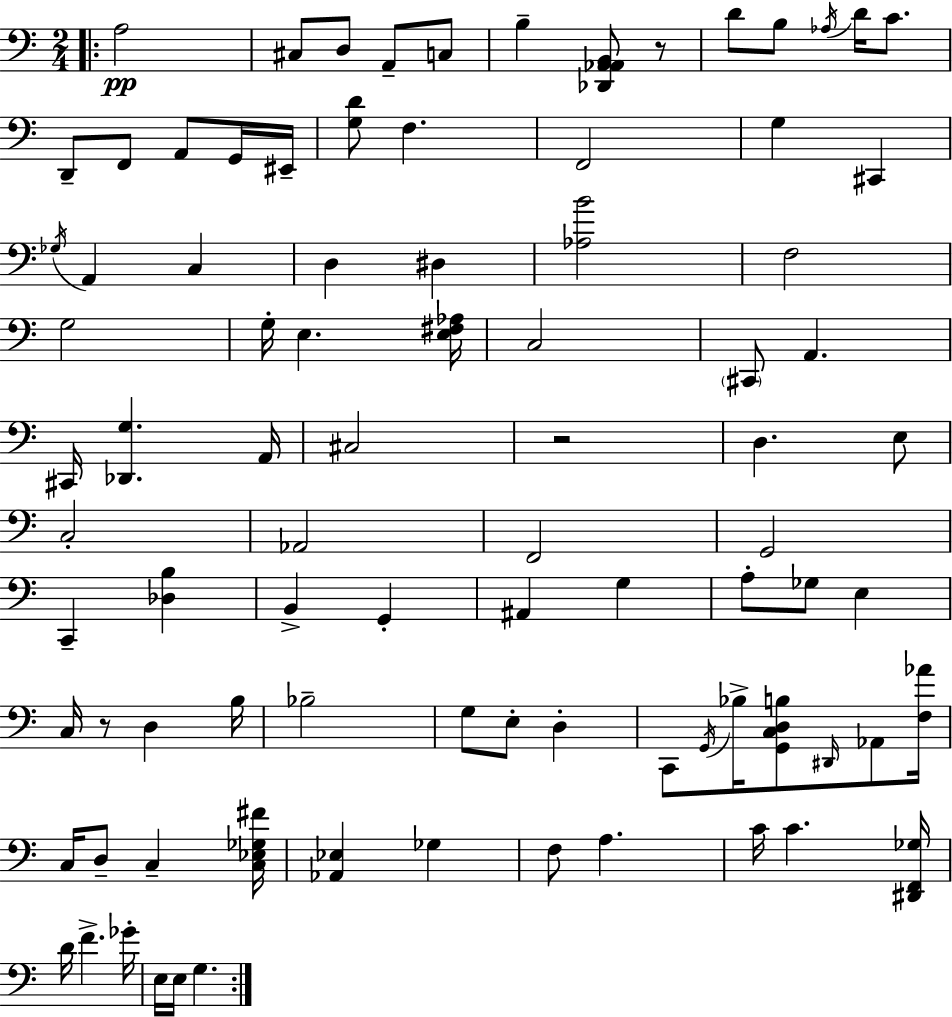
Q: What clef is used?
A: bass